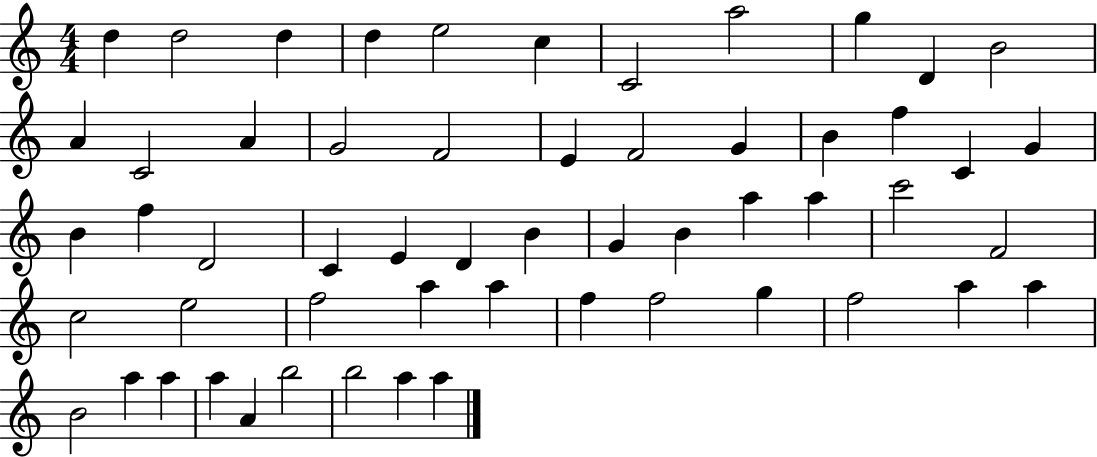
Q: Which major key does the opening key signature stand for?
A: C major